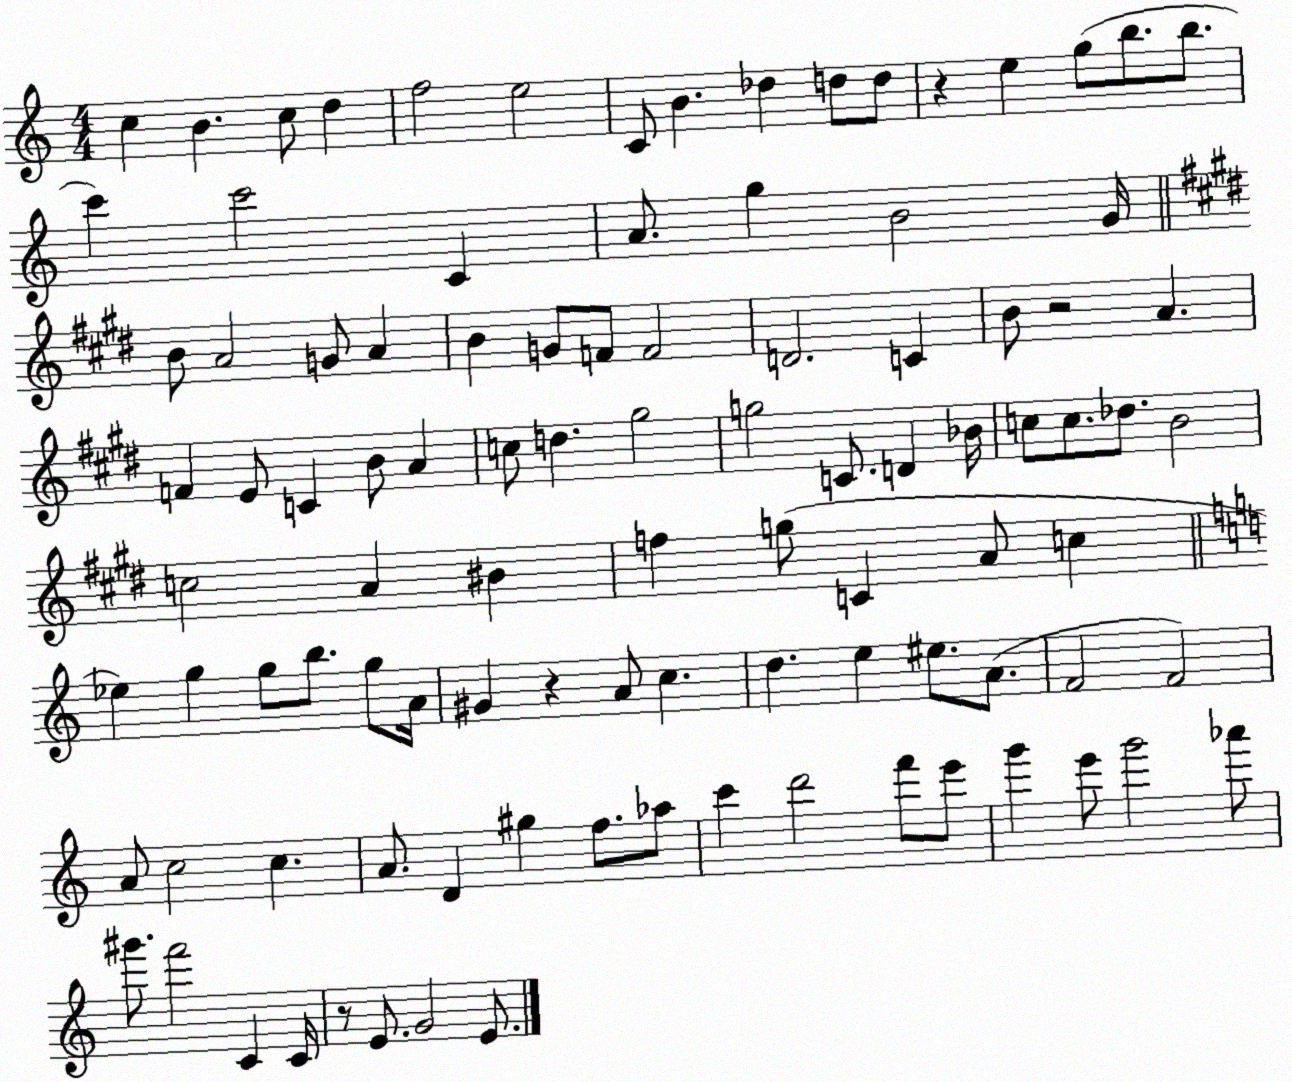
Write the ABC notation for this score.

X:1
T:
M:4/4
L:1/8
K:C
c2 B3 c d2 | f4 e4 | C B3 _d2 =d =d | z2 e2 (g b3/2 b3/2 |
c'2) c'4 C2 | A3/2 g2 B4 G/2 ||
K:E
B A4 =G A2 | B2 =G =F =F4 | =D6 =C2 | B z4 A3 |
=F2 E =C2 B A2 | =c =d3 g4 | =g4 =C3/2 =D2 _B/2 | =c =c3/2 _d3/2 B4 |
=c4 A2 ^B2 | =f2 (=g =C2 A =c2 ||
K:C
_e2) g2 g b3/2 g A/2 | ^G2 z2 A c3 | d3 e2 ^e3/2 (A3/2 | F4 F4) |
A c4 c3 | A3/2 D2 ^g2 f3/2 _a | c'2 d'4 f' e' | g'2 e' g'4 _a' |
^g'3/2 f'4 C2 C/2 | z E3/2 G4 E3/2 |]